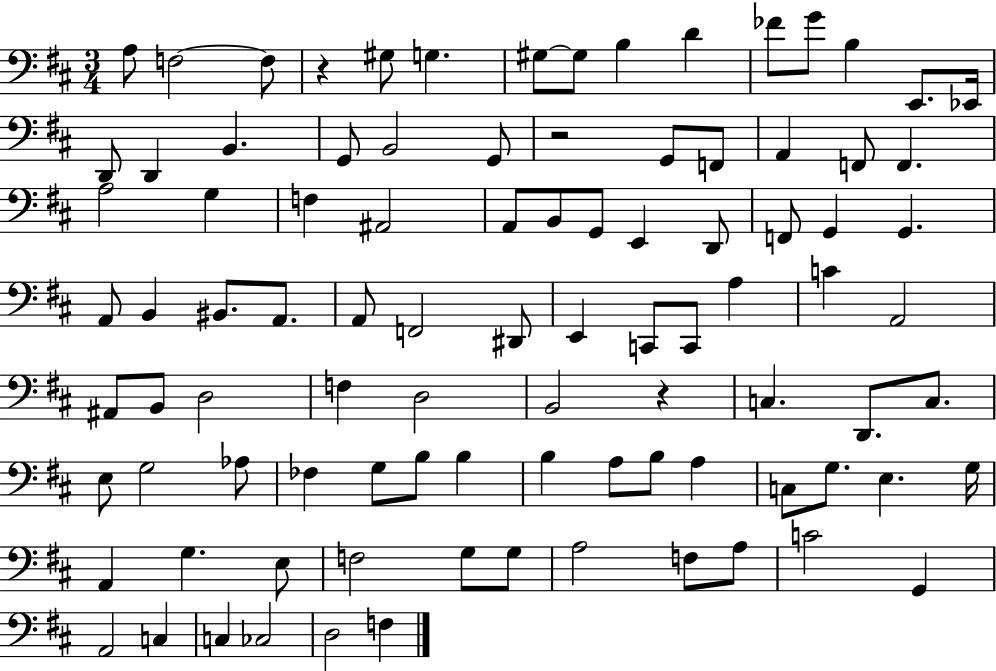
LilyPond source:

{
  \clef bass
  \numericTimeSignature
  \time 3/4
  \key d \major
  a8 f2~ f8 | r4 gis8 g4. | gis8~ gis8 b4 d'4 | fes'8 g'8 b4 e,8. ees,16 | \break d,8 d,4 b,4. | g,8 b,2 g,8 | r2 g,8 f,8 | a,4 f,8 f,4. | \break a2 g4 | f4 ais,2 | a,8 b,8 g,8 e,4 d,8 | f,8 g,4 g,4. | \break a,8 b,4 bis,8. a,8. | a,8 f,2 dis,8 | e,4 c,8 c,8 a4 | c'4 a,2 | \break ais,8 b,8 d2 | f4 d2 | b,2 r4 | c4. d,8. c8. | \break e8 g2 aes8 | fes4 g8 b8 b4 | b4 a8 b8 a4 | c8 g8. e4. g16 | \break a,4 g4. e8 | f2 g8 g8 | a2 f8 a8 | c'2 g,4 | \break a,2 c4 | c4 ces2 | d2 f4 | \bar "|."
}